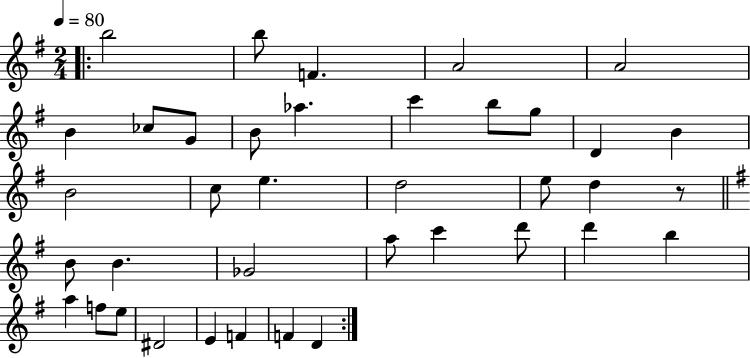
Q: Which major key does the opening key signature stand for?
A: G major